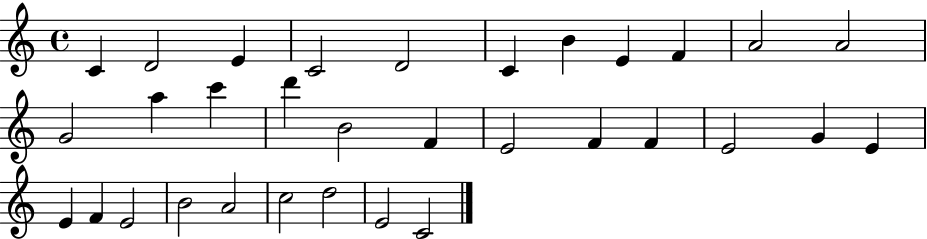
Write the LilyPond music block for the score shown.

{
  \clef treble
  \time 4/4
  \defaultTimeSignature
  \key c \major
  c'4 d'2 e'4 | c'2 d'2 | c'4 b'4 e'4 f'4 | a'2 a'2 | \break g'2 a''4 c'''4 | d'''4 b'2 f'4 | e'2 f'4 f'4 | e'2 g'4 e'4 | \break e'4 f'4 e'2 | b'2 a'2 | c''2 d''2 | e'2 c'2 | \break \bar "|."
}